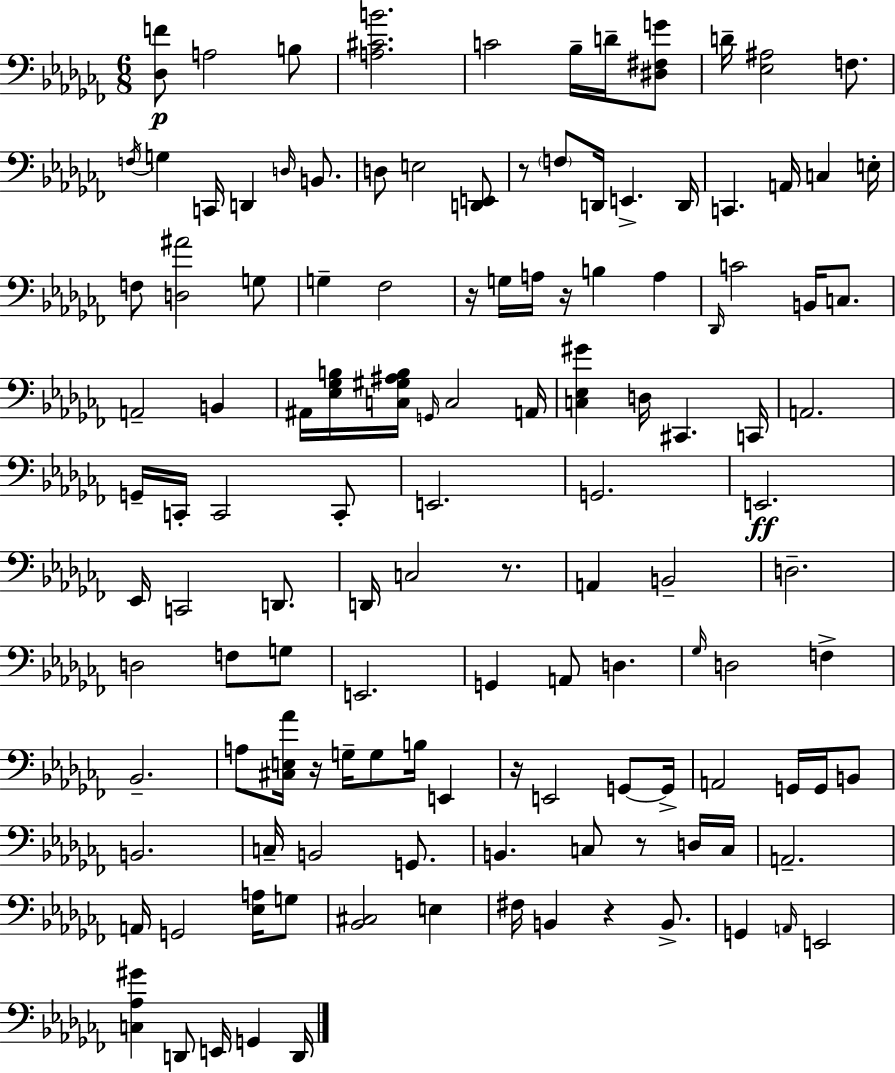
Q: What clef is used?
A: bass